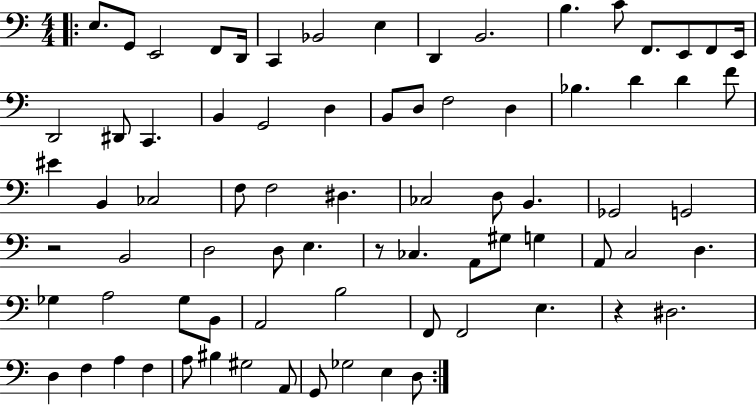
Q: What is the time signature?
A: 4/4